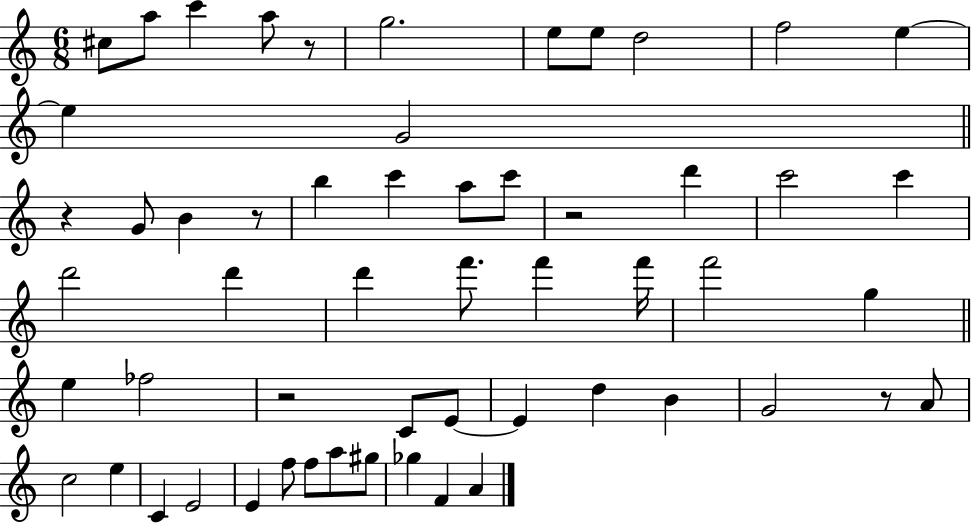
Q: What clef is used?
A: treble